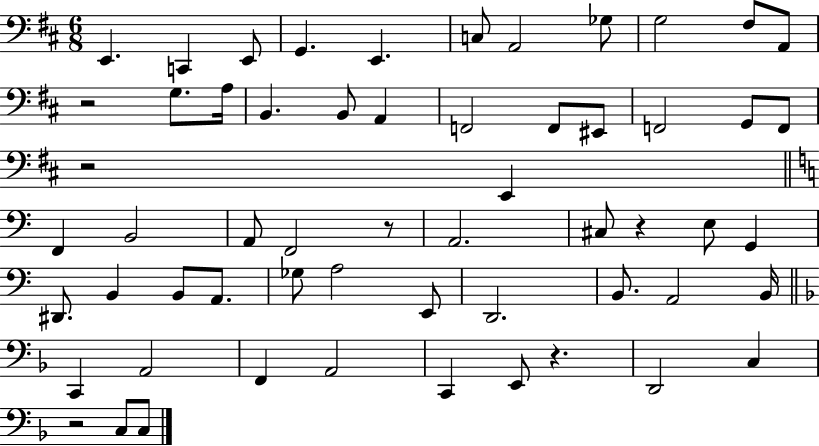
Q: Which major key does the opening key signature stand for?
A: D major